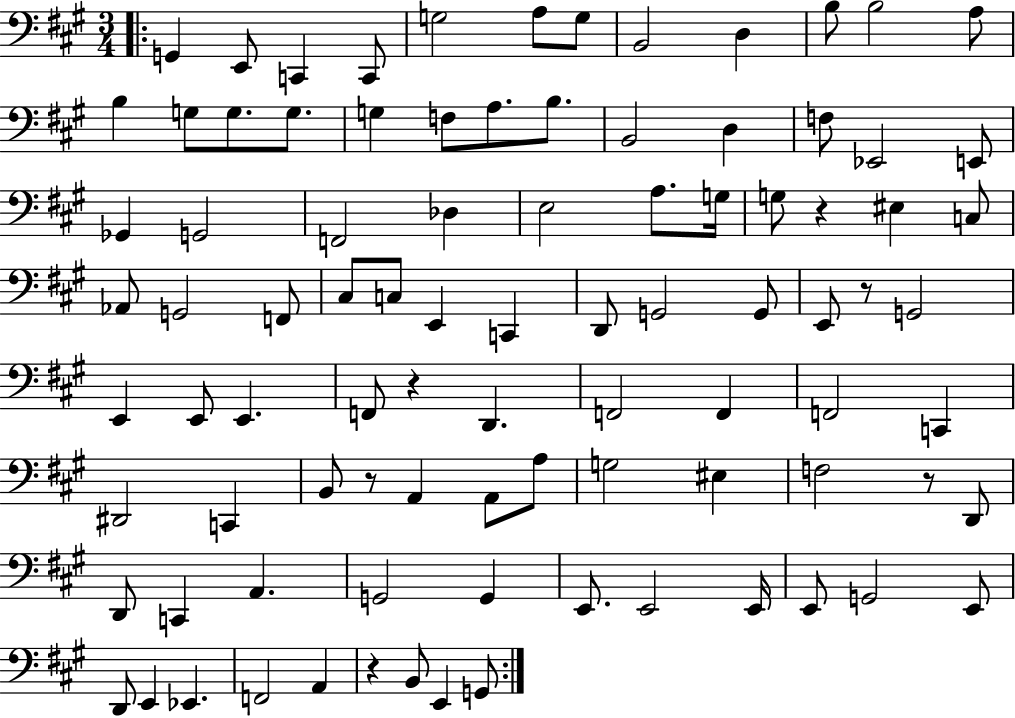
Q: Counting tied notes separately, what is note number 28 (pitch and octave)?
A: F2